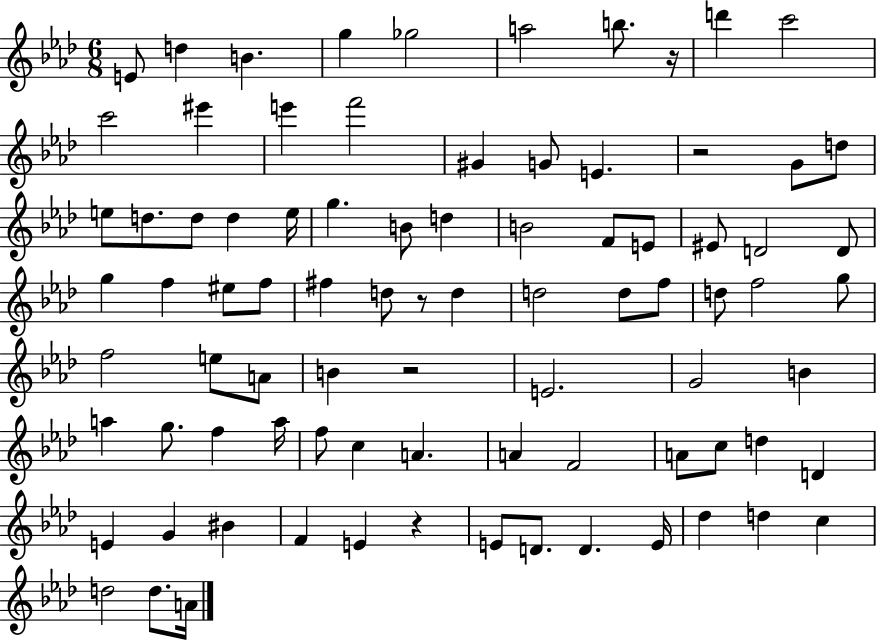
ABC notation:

X:1
T:
M:6/8
L:1/8
K:Ab
=E =d2 =B3 | g2 _g4 | =a4 =b3/2 z/2 | =d'2 c'4 |
c'4 ^e'2 | =e'2 f'4 | ^G2 =G =E3 | z4 G =d |
=e =d3/2 =d =d2 =e/2 | g3 =B =d2 | =B4 F =E | ^E =D4 =D |
g2 f2 ^e f | ^f2 =d z =d2 | =d4 =d f | =d f4 g |
f4 =e =A | =B2 z4 | =E6 | G4 =B2 |
=a2 g3/2 f2 =a/2 | f c2 =A3 | =A2 F4 | =A c =d2 =D2 |
=E2 G2 ^B2 | F2 =E2 z2 | =E =D3/2 =D3 =E/2 | d2 =d2 c2 |
=d4 =d3/2 =A/2 |]